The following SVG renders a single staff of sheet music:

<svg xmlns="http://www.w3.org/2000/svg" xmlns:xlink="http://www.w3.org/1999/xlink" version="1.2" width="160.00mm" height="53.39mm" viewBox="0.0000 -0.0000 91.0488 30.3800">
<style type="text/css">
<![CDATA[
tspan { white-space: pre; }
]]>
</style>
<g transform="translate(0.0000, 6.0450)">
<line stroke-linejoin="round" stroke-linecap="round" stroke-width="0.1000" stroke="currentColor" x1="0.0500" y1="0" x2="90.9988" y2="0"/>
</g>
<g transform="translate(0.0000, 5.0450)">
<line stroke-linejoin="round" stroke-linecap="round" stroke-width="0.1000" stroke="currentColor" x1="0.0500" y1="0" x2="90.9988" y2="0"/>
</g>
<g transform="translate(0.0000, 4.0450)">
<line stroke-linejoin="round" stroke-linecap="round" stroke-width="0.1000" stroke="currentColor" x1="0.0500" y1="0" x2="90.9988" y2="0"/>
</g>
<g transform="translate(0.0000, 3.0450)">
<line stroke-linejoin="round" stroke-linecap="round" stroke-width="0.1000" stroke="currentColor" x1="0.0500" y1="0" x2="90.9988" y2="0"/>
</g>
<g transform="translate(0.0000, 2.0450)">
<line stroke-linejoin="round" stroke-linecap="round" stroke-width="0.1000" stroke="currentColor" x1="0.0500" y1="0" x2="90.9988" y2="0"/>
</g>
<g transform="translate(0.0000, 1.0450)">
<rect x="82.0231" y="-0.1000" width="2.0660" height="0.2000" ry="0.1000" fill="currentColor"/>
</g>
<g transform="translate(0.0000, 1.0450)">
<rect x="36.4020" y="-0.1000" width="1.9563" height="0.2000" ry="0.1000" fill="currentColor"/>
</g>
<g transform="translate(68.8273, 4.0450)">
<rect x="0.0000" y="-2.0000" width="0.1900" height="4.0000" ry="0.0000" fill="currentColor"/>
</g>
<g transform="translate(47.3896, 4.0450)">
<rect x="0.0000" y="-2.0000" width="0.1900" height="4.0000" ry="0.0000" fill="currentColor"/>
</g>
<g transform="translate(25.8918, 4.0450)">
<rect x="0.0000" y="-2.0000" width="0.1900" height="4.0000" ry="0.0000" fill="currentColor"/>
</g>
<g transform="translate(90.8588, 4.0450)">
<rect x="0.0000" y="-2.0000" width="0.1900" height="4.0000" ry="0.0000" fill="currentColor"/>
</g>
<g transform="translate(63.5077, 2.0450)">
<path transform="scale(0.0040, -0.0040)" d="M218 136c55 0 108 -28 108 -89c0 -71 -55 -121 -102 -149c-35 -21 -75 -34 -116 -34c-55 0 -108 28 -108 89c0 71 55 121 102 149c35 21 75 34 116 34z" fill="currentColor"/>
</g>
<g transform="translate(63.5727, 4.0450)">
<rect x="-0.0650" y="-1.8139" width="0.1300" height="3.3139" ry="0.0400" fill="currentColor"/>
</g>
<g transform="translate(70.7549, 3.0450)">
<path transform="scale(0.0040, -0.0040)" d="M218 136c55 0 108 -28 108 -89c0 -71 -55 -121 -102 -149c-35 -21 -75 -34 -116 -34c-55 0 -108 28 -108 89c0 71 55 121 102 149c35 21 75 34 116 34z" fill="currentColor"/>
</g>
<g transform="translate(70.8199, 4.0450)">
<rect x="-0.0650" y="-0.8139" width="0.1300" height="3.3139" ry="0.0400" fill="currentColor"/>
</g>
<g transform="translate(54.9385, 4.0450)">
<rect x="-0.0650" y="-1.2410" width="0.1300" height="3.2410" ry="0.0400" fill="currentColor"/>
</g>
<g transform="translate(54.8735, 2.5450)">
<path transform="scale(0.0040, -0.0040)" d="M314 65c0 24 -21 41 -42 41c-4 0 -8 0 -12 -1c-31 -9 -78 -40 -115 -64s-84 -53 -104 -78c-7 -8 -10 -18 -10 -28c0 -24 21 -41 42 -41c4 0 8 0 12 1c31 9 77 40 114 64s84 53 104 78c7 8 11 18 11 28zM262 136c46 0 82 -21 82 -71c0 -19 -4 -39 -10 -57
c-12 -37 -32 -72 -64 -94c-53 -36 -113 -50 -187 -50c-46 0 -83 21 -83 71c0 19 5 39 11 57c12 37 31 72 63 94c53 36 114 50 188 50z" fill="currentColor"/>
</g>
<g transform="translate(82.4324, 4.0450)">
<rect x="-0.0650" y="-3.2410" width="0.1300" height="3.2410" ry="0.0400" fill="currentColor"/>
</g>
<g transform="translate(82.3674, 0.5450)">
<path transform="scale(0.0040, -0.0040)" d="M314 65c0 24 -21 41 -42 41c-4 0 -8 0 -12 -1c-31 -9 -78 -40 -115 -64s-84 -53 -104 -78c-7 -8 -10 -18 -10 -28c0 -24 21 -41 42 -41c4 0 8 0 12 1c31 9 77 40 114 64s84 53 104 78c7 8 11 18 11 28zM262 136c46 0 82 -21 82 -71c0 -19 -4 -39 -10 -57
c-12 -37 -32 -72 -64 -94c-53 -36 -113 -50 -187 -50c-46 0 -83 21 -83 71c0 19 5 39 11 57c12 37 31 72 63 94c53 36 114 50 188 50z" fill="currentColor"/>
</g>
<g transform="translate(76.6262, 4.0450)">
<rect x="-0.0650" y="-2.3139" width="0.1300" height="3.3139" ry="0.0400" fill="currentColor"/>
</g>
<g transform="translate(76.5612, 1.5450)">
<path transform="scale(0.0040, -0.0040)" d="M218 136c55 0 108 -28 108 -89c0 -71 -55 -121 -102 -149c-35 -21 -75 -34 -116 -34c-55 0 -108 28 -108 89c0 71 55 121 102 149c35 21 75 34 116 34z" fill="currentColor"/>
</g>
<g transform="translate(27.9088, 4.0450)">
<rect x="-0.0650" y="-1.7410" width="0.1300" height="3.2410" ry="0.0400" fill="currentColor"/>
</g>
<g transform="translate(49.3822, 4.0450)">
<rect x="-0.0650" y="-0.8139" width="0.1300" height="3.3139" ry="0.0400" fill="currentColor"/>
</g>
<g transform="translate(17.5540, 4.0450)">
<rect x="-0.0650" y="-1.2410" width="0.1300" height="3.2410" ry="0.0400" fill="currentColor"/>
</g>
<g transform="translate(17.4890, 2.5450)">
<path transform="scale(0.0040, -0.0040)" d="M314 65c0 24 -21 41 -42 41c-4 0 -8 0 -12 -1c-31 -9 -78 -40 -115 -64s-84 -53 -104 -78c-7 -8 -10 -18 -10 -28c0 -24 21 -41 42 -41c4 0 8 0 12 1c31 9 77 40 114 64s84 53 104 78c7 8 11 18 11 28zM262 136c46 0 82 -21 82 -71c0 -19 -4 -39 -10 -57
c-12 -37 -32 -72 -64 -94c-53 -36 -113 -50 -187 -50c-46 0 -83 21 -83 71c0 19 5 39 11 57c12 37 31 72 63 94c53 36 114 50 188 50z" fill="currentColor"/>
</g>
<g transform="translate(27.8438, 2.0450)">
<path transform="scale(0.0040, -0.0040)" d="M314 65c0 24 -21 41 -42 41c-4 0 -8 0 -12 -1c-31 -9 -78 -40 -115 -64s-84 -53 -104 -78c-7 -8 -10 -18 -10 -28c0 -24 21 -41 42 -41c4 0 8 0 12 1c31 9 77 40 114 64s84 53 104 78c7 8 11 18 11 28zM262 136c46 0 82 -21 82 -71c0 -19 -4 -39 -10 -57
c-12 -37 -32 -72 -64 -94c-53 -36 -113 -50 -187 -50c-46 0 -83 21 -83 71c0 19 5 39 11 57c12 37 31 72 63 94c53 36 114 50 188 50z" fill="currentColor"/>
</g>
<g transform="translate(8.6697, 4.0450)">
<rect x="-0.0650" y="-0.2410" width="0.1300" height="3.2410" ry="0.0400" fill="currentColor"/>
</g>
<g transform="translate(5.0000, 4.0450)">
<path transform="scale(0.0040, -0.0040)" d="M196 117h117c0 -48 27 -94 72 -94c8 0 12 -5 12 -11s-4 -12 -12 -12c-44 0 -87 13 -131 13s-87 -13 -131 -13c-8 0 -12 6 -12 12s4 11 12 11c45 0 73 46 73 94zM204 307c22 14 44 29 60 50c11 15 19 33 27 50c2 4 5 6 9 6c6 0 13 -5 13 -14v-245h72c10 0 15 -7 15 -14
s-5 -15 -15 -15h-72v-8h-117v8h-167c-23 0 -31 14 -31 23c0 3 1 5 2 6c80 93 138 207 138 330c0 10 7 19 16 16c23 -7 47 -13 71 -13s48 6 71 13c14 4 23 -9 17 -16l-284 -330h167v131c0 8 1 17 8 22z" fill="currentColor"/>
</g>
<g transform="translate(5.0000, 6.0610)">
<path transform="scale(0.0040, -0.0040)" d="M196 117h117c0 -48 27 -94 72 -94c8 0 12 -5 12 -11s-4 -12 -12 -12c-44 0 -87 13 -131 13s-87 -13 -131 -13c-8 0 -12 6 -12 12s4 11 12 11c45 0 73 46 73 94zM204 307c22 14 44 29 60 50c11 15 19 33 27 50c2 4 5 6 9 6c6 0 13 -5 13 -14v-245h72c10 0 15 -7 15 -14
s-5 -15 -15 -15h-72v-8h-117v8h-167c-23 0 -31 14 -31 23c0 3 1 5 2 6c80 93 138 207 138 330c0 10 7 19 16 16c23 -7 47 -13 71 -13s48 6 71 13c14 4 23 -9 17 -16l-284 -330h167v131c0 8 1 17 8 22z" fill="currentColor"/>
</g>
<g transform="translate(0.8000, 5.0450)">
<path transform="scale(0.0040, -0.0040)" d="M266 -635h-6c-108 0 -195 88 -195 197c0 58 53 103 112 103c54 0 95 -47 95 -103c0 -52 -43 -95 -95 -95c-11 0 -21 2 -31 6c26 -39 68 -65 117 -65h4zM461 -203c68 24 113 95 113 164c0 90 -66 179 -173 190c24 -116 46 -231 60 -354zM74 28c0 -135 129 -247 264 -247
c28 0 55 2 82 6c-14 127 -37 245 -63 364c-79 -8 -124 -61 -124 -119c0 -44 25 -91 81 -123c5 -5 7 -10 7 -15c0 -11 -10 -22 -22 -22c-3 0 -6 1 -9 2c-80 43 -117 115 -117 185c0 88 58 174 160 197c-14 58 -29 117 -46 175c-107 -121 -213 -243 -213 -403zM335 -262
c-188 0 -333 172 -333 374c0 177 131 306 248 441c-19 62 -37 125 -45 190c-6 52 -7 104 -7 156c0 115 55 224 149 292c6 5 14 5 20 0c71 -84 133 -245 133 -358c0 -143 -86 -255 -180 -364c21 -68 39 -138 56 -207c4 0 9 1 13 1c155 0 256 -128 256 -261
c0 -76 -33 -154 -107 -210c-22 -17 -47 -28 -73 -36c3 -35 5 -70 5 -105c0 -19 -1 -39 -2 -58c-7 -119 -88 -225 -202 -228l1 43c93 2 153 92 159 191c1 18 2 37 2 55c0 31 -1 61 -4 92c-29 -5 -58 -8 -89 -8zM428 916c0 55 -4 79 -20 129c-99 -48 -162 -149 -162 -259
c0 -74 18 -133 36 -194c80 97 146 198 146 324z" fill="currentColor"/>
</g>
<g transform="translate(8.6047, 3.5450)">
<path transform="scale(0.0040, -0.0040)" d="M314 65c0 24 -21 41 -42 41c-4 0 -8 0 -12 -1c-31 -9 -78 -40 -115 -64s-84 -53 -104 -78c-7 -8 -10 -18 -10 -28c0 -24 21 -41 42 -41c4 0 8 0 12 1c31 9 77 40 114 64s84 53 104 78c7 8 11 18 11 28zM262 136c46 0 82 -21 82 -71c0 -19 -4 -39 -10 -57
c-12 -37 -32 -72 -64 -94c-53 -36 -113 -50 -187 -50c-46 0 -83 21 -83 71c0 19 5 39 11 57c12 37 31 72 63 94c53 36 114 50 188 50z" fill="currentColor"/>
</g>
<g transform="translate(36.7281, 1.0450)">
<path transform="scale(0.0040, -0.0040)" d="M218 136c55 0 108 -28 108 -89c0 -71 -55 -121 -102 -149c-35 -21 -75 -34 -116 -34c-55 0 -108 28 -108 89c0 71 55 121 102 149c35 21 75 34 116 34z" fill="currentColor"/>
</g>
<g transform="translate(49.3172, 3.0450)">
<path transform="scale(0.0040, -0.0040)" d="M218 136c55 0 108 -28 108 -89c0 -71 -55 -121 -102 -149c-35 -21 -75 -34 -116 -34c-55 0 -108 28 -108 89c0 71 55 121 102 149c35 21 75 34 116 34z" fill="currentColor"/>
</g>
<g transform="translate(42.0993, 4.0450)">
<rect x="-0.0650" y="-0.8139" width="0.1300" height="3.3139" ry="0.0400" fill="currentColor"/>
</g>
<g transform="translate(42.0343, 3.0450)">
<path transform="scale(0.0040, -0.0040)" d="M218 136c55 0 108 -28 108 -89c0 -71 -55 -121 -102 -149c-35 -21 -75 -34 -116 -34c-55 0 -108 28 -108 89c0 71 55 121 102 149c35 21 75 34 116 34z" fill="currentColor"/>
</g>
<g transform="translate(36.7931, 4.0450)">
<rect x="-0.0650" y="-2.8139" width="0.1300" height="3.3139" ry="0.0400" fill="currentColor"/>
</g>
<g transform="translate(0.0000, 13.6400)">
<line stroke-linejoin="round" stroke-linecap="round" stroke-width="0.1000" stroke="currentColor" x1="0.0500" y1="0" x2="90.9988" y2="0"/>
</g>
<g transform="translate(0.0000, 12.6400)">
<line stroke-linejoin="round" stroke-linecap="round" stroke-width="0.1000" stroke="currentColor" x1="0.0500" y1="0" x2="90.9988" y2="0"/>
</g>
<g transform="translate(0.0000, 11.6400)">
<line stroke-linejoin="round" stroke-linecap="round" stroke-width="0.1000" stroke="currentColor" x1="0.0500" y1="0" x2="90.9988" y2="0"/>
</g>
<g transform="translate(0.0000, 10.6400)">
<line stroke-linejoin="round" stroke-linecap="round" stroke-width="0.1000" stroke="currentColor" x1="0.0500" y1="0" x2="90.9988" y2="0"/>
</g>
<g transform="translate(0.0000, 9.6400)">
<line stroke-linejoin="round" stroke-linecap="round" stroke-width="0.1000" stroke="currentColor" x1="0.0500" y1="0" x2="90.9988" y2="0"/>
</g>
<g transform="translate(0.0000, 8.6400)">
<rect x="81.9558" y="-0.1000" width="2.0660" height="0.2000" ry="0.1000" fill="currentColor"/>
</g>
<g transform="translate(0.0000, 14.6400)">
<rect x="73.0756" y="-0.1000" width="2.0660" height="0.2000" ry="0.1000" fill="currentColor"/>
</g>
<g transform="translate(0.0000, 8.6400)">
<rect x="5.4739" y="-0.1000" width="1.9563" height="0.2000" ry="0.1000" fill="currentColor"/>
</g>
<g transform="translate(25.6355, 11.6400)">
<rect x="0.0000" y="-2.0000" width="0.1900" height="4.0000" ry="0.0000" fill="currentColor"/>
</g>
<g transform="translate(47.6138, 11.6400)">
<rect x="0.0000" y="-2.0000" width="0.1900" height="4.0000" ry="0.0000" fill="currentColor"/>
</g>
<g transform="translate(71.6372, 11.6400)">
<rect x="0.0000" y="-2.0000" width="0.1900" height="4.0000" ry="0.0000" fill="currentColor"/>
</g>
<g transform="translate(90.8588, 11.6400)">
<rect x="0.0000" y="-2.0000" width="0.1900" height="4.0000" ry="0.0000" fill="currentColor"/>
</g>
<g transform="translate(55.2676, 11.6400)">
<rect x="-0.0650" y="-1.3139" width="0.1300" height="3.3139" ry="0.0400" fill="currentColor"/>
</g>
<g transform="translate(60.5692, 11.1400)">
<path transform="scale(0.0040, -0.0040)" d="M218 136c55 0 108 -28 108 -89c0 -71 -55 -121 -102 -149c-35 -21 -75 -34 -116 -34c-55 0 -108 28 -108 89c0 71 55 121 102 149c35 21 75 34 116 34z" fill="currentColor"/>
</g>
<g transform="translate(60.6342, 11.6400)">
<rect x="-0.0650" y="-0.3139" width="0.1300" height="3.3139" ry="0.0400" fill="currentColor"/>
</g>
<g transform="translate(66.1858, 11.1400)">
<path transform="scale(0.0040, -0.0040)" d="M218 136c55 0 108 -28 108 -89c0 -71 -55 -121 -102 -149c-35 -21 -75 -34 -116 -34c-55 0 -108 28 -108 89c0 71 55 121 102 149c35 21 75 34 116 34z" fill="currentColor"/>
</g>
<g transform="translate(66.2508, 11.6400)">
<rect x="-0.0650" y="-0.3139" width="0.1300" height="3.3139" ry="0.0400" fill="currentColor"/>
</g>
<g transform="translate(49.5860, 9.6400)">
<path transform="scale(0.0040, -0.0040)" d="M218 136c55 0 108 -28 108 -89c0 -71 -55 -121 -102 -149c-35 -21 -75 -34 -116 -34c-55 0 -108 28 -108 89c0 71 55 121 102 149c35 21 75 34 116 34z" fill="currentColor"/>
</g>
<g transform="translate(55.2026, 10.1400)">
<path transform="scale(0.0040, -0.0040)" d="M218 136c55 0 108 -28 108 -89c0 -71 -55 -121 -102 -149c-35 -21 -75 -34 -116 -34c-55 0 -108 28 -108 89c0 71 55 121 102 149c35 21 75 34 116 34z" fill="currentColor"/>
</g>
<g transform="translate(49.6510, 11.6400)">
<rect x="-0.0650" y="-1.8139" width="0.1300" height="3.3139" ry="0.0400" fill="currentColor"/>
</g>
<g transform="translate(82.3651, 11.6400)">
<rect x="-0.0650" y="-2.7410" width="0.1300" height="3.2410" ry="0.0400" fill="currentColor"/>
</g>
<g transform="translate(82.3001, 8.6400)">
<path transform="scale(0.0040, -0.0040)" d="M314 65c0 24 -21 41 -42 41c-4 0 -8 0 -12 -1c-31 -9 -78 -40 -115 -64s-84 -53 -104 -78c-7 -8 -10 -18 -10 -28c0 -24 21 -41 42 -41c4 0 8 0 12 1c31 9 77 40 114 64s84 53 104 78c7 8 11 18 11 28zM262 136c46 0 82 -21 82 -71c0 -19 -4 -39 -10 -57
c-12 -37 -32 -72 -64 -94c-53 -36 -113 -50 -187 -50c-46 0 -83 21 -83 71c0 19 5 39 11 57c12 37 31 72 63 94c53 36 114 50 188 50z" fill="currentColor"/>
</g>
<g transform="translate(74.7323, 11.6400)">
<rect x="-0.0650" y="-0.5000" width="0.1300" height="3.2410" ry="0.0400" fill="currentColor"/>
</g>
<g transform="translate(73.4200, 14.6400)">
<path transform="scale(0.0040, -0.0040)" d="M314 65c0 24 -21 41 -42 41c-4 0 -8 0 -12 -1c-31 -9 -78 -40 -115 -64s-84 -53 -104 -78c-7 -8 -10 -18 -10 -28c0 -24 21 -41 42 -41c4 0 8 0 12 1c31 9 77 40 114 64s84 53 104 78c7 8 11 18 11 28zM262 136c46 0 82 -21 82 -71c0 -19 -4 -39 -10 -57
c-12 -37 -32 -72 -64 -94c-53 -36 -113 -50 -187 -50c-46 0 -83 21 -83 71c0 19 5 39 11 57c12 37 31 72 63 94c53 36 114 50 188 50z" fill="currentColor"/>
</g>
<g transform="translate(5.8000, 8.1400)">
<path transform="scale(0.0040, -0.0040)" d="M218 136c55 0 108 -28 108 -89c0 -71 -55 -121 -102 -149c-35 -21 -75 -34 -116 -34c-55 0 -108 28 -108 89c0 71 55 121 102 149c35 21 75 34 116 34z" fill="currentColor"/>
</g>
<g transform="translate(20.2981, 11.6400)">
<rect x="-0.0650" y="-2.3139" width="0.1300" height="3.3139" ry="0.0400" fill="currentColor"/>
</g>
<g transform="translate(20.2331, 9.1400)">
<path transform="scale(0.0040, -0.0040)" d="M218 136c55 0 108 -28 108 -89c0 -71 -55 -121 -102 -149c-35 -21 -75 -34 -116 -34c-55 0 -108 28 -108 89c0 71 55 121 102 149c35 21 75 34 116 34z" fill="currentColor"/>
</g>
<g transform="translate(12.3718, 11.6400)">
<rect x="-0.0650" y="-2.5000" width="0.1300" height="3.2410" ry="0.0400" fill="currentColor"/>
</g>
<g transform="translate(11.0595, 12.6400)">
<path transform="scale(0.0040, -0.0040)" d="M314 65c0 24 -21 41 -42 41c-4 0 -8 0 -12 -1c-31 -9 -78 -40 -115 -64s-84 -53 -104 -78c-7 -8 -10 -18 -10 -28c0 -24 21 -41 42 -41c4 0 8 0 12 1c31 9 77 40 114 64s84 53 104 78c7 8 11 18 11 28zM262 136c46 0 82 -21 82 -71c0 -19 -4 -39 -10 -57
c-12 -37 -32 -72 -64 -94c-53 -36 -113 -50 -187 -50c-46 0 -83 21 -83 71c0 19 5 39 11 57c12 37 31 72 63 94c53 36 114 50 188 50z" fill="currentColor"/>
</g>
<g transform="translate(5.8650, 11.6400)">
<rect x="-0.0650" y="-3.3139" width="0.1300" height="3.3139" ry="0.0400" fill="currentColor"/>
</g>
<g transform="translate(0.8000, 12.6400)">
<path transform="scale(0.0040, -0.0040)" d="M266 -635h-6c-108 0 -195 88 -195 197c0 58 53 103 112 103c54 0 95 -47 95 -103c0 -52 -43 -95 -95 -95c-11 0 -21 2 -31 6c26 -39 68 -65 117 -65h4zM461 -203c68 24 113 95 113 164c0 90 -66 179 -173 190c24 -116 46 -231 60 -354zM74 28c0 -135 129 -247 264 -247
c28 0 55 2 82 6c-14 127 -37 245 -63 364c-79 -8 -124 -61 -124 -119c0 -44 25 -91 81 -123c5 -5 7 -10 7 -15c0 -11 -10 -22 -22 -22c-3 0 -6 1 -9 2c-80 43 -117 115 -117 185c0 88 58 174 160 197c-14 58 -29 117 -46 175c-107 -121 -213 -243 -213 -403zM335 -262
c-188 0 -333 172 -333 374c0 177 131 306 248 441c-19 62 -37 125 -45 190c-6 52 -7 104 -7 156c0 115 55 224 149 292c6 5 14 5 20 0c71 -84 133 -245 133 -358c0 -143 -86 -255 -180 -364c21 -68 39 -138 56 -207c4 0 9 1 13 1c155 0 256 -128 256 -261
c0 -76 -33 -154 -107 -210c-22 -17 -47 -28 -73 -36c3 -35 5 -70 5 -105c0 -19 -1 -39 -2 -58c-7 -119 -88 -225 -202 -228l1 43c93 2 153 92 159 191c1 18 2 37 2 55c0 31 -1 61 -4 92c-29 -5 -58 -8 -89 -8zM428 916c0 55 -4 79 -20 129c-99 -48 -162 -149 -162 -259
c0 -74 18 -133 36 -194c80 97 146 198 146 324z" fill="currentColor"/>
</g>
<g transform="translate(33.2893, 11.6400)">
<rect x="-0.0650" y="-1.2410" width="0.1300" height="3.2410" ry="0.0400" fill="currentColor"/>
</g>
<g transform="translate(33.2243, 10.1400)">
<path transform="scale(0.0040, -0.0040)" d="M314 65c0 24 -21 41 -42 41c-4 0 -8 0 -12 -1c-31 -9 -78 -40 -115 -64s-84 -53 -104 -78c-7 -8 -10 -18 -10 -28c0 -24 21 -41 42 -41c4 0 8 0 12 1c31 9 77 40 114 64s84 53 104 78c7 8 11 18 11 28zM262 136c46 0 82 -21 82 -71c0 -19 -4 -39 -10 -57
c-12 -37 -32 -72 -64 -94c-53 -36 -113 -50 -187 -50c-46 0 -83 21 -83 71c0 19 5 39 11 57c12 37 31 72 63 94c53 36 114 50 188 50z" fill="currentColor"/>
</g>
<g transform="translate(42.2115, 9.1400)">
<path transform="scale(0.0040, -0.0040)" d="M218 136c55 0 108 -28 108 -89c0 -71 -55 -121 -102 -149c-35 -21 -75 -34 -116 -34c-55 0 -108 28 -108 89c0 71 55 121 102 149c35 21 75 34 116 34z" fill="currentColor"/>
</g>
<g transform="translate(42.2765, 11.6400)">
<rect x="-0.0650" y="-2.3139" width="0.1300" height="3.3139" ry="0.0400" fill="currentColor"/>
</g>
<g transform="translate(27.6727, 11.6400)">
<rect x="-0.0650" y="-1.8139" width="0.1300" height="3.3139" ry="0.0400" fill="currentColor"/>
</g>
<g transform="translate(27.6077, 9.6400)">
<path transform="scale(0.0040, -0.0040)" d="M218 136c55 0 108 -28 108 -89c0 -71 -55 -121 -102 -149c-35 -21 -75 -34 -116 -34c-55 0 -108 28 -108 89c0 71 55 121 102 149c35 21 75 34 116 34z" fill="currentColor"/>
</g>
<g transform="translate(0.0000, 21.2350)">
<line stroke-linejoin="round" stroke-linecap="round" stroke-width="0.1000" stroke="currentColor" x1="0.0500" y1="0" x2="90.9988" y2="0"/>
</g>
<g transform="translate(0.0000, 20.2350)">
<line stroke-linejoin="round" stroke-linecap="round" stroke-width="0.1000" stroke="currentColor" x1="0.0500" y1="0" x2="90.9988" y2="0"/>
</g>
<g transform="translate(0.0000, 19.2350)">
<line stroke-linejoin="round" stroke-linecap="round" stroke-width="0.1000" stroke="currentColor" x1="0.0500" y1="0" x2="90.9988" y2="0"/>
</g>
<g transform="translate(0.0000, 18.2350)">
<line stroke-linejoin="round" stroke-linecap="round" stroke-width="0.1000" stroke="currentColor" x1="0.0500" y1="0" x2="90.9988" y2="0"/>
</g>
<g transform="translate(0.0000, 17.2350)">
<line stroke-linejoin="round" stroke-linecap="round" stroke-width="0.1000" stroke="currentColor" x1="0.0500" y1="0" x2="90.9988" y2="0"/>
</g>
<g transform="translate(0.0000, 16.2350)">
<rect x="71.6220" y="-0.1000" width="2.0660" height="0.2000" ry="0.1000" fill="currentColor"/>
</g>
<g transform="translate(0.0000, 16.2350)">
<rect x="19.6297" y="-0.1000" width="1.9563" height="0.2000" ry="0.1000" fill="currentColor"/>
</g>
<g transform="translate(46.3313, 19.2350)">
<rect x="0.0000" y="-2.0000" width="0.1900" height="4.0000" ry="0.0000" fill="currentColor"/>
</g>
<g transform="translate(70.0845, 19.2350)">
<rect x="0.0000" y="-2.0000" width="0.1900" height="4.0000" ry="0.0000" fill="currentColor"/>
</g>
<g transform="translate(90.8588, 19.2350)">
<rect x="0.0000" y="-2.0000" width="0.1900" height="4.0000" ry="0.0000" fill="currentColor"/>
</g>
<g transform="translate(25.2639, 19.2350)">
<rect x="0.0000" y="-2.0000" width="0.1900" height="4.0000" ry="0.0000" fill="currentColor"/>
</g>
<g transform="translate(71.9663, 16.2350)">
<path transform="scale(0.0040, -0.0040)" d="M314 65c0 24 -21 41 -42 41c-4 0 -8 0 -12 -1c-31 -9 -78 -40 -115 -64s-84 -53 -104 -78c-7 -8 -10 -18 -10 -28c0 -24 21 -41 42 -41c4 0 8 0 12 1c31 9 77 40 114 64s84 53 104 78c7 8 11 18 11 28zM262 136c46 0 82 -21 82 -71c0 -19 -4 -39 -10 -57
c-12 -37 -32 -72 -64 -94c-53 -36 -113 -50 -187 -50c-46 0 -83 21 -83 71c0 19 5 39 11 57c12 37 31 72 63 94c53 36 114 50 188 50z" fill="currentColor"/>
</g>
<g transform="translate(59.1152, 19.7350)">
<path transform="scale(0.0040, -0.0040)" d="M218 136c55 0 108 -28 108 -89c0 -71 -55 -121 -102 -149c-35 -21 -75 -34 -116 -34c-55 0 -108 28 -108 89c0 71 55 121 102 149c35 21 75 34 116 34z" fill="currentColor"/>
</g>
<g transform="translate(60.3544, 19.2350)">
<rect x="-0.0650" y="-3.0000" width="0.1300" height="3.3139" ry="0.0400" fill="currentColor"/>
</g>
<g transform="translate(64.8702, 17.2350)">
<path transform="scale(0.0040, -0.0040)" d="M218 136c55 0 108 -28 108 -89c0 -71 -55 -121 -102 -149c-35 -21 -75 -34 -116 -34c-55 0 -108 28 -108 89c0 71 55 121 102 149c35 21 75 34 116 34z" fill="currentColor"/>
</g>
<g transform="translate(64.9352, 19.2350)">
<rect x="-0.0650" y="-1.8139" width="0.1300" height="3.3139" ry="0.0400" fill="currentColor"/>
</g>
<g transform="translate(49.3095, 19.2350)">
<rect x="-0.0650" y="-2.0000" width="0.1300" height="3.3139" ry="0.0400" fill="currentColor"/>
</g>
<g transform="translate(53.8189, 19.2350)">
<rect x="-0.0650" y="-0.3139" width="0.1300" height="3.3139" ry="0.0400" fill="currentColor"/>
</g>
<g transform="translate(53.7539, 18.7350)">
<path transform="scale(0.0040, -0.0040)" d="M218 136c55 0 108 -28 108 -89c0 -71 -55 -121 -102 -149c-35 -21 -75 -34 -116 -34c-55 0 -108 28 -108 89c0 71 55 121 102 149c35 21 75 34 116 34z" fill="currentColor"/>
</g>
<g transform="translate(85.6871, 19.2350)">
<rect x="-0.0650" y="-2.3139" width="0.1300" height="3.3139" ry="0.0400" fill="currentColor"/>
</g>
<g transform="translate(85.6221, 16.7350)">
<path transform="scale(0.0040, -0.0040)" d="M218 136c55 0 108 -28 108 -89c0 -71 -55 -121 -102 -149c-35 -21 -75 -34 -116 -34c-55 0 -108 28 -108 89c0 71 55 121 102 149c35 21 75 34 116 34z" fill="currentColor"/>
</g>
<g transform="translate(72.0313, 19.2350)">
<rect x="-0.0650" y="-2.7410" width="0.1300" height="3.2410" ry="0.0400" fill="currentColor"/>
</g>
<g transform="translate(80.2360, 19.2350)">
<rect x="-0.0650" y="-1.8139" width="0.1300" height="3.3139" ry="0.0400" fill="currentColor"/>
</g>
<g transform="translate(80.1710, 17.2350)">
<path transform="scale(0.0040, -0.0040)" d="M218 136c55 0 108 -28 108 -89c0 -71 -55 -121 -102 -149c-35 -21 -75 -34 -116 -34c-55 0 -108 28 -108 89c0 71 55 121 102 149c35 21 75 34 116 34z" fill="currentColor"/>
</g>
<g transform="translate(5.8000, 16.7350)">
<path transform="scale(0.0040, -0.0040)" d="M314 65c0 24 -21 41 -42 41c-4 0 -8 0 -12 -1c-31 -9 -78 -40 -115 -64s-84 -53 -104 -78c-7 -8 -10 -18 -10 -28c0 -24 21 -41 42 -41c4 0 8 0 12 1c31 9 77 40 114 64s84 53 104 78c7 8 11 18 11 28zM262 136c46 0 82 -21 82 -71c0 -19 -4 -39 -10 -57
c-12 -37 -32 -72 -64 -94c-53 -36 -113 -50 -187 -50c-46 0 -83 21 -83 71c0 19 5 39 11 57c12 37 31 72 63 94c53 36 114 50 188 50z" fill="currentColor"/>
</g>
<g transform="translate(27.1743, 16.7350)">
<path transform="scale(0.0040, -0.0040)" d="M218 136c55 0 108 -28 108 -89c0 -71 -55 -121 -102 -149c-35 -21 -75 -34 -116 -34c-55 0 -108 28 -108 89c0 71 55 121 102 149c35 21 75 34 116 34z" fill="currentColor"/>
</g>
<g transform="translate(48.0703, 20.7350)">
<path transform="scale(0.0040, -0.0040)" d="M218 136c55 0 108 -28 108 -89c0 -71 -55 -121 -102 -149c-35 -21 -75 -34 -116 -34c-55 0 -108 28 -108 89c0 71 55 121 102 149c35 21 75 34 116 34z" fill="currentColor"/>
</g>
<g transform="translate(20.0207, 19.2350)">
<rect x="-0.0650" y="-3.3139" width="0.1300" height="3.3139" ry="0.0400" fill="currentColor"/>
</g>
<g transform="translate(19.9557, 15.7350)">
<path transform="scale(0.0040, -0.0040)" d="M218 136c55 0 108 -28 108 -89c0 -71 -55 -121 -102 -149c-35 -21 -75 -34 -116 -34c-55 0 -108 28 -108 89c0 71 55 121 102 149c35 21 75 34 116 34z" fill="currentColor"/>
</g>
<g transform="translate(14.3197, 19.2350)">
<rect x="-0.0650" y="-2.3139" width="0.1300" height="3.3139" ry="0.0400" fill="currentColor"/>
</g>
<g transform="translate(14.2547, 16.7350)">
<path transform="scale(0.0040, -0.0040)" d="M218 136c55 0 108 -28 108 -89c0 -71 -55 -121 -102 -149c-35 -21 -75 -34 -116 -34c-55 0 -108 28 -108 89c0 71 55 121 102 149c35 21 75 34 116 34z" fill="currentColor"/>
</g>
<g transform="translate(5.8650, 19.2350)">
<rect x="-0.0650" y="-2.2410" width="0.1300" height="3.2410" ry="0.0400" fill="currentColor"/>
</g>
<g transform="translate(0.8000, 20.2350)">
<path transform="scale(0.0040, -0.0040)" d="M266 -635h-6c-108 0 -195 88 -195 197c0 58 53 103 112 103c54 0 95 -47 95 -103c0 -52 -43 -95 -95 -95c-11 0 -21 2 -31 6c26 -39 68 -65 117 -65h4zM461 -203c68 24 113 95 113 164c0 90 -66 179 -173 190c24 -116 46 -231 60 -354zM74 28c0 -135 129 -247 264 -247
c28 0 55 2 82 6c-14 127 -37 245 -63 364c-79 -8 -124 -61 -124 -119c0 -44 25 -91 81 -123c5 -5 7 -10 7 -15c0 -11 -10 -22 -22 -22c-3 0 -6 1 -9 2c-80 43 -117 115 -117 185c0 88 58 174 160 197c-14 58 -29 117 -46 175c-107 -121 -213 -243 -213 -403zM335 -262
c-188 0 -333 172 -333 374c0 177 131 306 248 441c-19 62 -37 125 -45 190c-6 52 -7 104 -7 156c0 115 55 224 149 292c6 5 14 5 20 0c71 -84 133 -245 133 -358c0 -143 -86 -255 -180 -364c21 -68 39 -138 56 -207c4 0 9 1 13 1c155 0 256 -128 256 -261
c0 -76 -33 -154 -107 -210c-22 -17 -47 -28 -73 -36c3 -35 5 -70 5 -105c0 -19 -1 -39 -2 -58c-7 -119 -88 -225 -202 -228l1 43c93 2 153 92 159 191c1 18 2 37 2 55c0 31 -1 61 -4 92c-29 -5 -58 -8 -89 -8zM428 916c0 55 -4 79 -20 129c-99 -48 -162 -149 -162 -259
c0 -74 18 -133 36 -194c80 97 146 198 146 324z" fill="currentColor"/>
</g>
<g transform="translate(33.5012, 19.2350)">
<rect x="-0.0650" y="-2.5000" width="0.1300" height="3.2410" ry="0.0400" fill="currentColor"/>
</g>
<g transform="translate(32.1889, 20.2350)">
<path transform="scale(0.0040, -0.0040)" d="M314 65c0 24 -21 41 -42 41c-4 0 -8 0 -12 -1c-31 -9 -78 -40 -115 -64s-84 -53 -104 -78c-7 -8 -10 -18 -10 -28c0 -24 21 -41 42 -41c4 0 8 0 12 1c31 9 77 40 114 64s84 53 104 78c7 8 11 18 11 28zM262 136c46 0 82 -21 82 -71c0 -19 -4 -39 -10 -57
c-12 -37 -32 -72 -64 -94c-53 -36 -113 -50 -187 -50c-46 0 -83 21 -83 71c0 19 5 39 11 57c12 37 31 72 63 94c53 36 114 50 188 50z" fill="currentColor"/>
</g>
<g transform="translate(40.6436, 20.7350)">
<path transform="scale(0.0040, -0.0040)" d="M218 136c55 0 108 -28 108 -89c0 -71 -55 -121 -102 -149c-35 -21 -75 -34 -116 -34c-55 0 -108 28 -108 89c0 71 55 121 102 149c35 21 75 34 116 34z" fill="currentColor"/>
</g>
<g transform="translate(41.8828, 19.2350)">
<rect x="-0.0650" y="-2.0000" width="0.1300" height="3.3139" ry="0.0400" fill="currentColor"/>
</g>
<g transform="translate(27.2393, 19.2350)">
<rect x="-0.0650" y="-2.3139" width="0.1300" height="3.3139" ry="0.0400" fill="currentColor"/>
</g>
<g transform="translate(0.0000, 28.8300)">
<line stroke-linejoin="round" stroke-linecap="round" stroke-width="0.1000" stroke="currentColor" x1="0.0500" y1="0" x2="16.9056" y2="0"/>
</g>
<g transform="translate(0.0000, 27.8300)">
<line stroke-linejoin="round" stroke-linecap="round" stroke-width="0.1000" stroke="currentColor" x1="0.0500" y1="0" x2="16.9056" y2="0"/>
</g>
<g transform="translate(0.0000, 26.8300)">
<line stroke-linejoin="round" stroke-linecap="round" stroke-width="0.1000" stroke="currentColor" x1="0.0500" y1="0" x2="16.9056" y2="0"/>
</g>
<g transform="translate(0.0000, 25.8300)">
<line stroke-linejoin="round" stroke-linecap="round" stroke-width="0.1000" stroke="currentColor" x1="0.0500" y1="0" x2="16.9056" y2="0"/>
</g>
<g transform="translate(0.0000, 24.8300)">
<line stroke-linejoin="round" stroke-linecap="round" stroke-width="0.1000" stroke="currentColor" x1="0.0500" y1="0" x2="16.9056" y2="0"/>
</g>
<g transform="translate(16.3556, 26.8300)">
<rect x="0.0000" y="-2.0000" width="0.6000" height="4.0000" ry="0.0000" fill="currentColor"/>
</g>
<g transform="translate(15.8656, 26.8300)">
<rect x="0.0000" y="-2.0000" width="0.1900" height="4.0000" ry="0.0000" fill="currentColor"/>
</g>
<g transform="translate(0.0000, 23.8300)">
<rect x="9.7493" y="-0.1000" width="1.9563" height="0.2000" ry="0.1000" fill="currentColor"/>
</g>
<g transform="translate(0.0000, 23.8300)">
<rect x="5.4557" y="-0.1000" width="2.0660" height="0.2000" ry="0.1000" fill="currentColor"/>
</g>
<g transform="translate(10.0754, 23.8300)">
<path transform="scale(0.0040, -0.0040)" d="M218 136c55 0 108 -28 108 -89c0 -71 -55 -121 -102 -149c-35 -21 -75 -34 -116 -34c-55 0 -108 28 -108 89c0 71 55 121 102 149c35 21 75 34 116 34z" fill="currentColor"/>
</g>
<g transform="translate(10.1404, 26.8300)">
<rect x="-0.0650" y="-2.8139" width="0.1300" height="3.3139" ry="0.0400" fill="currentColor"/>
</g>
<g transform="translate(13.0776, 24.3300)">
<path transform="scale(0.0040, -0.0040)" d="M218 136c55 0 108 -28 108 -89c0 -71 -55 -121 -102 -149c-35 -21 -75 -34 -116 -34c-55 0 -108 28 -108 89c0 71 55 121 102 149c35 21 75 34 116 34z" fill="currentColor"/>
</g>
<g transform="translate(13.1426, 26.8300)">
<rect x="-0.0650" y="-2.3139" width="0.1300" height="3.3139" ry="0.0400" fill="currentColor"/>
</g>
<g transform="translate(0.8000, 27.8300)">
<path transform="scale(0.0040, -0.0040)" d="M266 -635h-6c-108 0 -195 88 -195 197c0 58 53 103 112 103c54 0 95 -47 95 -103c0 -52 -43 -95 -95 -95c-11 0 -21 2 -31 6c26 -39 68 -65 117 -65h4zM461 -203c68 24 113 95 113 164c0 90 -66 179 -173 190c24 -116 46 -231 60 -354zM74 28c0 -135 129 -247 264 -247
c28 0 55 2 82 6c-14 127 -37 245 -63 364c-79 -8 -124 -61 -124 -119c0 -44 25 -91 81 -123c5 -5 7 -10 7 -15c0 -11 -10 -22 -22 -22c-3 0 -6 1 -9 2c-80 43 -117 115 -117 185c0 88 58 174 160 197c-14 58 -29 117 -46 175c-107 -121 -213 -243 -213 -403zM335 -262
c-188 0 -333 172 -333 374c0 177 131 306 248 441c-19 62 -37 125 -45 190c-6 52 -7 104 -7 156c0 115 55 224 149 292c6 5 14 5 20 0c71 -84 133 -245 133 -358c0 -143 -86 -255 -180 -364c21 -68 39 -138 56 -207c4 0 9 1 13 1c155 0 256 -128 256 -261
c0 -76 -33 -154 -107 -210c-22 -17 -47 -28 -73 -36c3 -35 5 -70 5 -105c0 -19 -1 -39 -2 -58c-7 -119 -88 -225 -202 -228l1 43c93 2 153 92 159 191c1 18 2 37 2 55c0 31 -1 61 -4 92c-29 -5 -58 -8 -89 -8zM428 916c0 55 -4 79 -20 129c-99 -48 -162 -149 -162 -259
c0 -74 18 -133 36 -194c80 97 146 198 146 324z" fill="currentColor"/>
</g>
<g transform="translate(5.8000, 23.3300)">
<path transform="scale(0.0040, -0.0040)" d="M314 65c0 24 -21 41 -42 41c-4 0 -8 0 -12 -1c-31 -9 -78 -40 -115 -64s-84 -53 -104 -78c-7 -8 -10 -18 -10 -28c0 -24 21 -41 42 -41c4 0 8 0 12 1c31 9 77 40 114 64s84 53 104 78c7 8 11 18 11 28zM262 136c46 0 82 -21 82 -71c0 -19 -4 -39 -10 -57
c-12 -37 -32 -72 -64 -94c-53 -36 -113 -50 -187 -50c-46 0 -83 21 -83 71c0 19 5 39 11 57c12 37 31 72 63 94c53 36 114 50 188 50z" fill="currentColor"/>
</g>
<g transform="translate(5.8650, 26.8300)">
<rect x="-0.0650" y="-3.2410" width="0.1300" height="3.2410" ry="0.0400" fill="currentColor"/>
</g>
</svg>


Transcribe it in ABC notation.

X:1
T:
M:4/4
L:1/8
K:C
c4 e4 | f4 a2 d2 | d2 e4 f2 | d2 g2 b4 |
b2 G4 g2 | f2 e4 g2 | f2 e2 c2 c2 | C4 a4 |
g4 g2 b2 | g2 G4 F2 | F2 c2 A2 f2 | a4 f2 g2 |
b4 a2 g2 |]